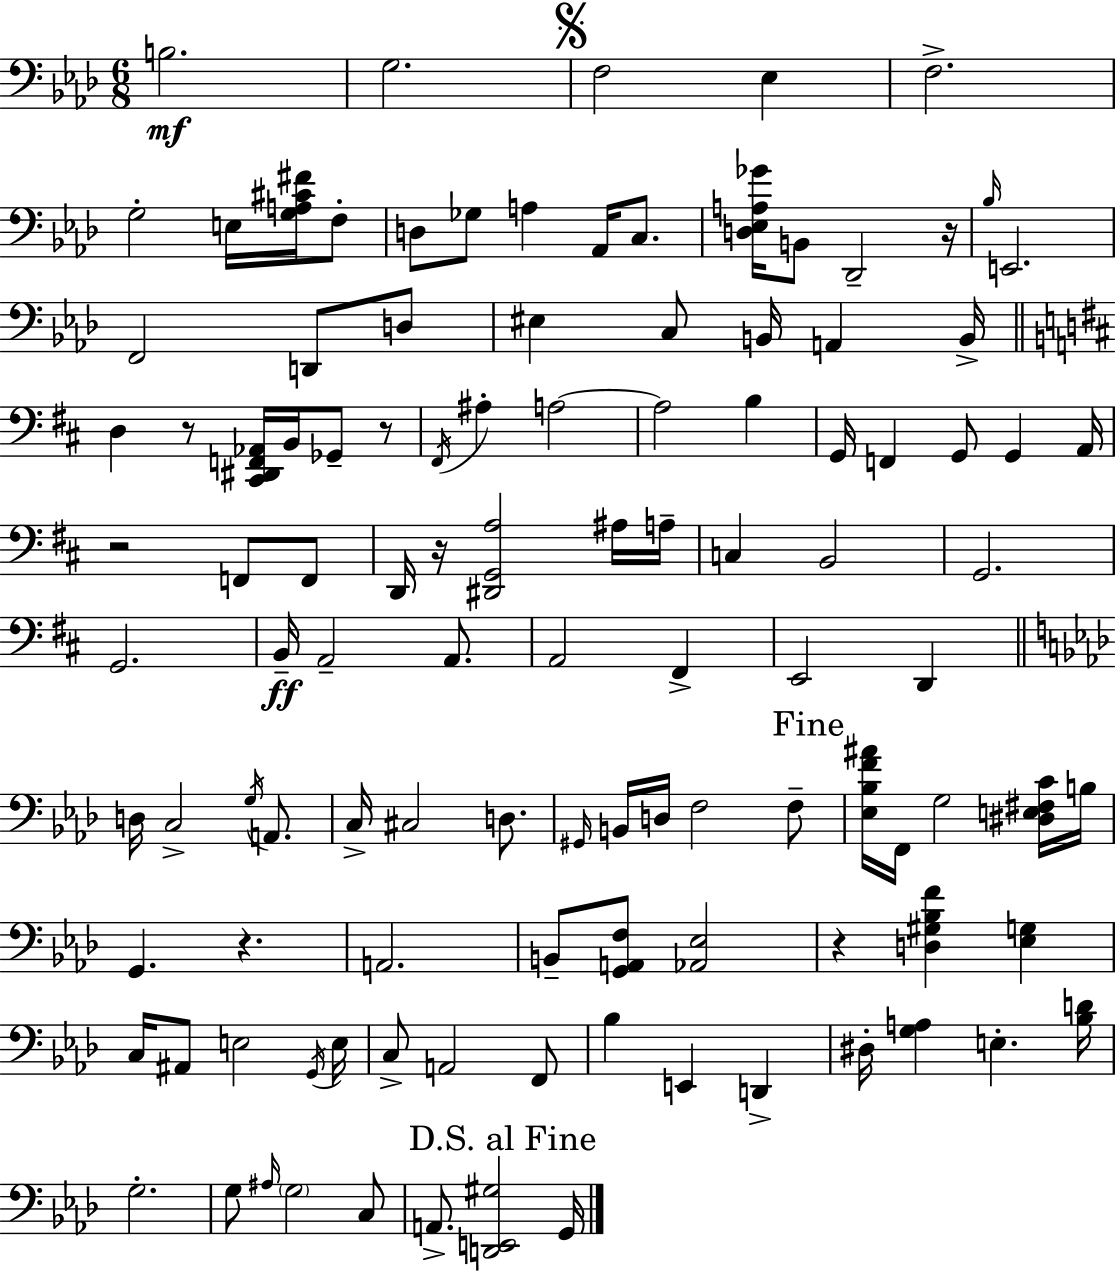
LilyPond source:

{
  \clef bass
  \numericTimeSignature
  \time 6/8
  \key f \minor
  b2.\mf | g2. | \mark \markup { \musicglyph "scripts.segno" } f2 ees4 | f2.-> | \break g2-. e16 <g a cis' fis'>16 f8-. | d8 ges8 a4 aes,16 c8. | <d ees a ges'>16 b,8 des,2-- r16 | \grace { bes16 } e,2. | \break f,2 d,8 d8 | eis4 c8 b,16 a,4 b,16-> | \bar "||" \break \key b \minor d4 r8 <cis, dis, f, aes,>16 b,16 ges,8-- r8 | \acciaccatura { fis,16 } ais4-. a2~ | a2 b4 | g,16 f,4 g,8 g,4 a,16 | \break r2 f,8 f,8 | d,16 r16 <dis, g, a>2 ais16 a16-- | c4 b,2 | g,2. | \break g,2. | b,16--\ff a,2-- a,8. | a,2 fis,4-> | e,2 d,4 | \break \bar "||" \break \key aes \major d16 c2-> \acciaccatura { g16 } a,8. | c16-> cis2 d8. | \grace { gis,16 } b,16 d16 f2 f8-- | \once \override Score.RehearsalMark.break-visibility = #begin-of-line-invisible \once \override Score.RehearsalMark.self-alignment-X = #RIGHT \mark "Fine" <ees bes f' ais'>16 f,16 g2 <dis e fis c'>16 b16 | \break g,4. r4. | a,2. | b,8-- <g, a, f>8 <aes, ees>2 | r4 <d gis bes f'>4 <ees g>4 | \break c16 ais,8 e2 \acciaccatura { g,16 } e16 | c8-> a,2 f,8 | bes4 e,4 d,4-> | dis16-. <g a>4 e4.-. <bes d'>16 | \break g2.-. | g8 \grace { ais16 } \parenthesize g2 c8 | a,8.-> <d, e, gis>2 g,16 | \once \override Score.RehearsalMark.break-visibility = #begin-of-line-invisible \once \override Score.RehearsalMark.self-alignment-X = #RIGHT \mark "D.S. al Fine" \bar "|."
}